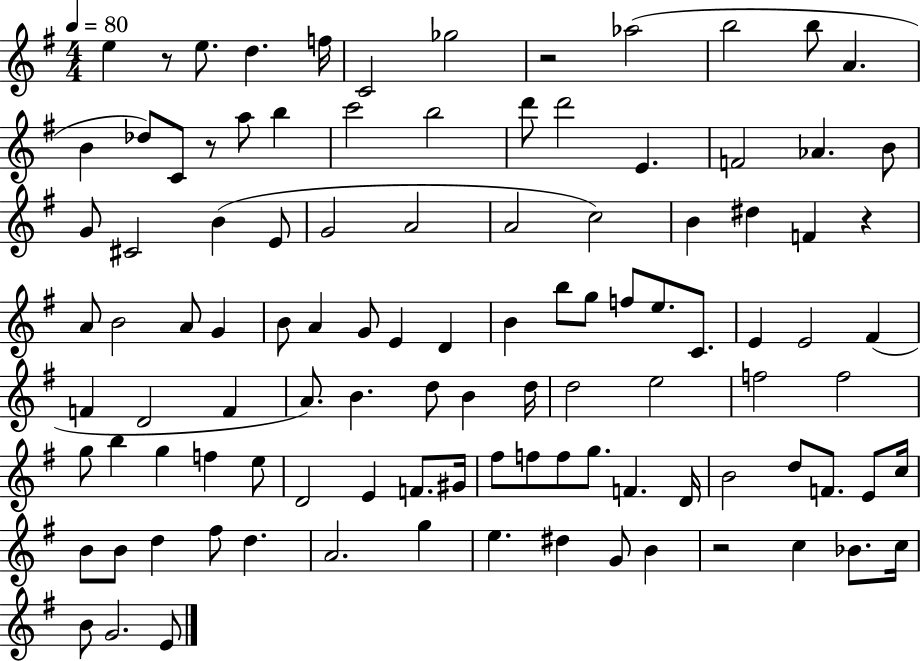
{
  \clef treble
  \numericTimeSignature
  \time 4/4
  \key g \major
  \tempo 4 = 80
  e''4 r8 e''8. d''4. f''16 | c'2 ges''2 | r2 aes''2( | b''2 b''8 a'4. | \break b'4 des''8) c'8 r8 a''8 b''4 | c'''2 b''2 | d'''8 d'''2 e'4. | f'2 aes'4. b'8 | \break g'8 cis'2 b'4( e'8 | g'2 a'2 | a'2 c''2) | b'4 dis''4 f'4 r4 | \break a'8 b'2 a'8 g'4 | b'8 a'4 g'8 e'4 d'4 | b'4 b''8 g''8 f''8 e''8. c'8. | e'4 e'2 fis'4( | \break f'4 d'2 f'4 | a'8.) b'4. d''8 b'4 d''16 | d''2 e''2 | f''2 f''2 | \break g''8 b''4 g''4 f''4 e''8 | d'2 e'4 f'8. gis'16 | fis''8 f''8 f''8 g''8. f'4. d'16 | b'2 d''8 f'8. e'8 c''16 | \break b'8 b'8 d''4 fis''8 d''4. | a'2. g''4 | e''4. dis''4 g'8 b'4 | r2 c''4 bes'8. c''16 | \break b'8 g'2. e'8 | \bar "|."
}